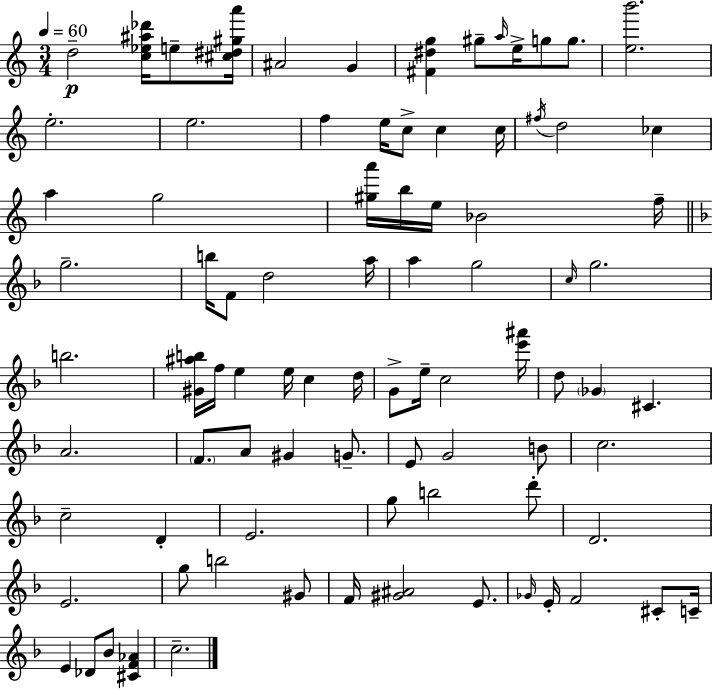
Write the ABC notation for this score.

X:1
T:
M:3/4
L:1/8
Q:1/4=60
K:C
!p!!tenuto!d4 [c_e^a_d']/2 !tenuto!=e [^c^d^g=a']/2 | ^A4 G2 | [^F^dg]2 !tenuto!^g {a/2} !accent!e/2 =g =g3/2 | [eb']6 |
.e6 | e6 | f2 e/2 !accent!c c2 c/2 | {/^f/2} d4 _c2 |
a2 g4 | [^ga']/2 b/2 e/2 _B4 !tenuto!f/2 ||
K:Dm
!tenuto!g6 | =b/2 F d4 a/2 | a2 g4 | {c/2} g6 |
=b6 | [^G^a=b]/2 f/2 e2 e/2 c2 d/2 | !accent!G !tenuto!e/2 c4 [e'^a']/2 | d _G2 ^C3 |
A6 | F3/2 A ^G2 !tenuto!=G3/2 | E G4 =B | c6 |
!tenuto!c4 .D2 | E6 | g =b4 .d' | D6 |
E6 | g =b4 ^G | F/2 [^G^A]4 E3/2 | {_G/2} .E/2 F4 .^C !tenuto!=C/2 |
E2 _D B [^CF_A]2 | !tenuto!c6 |]